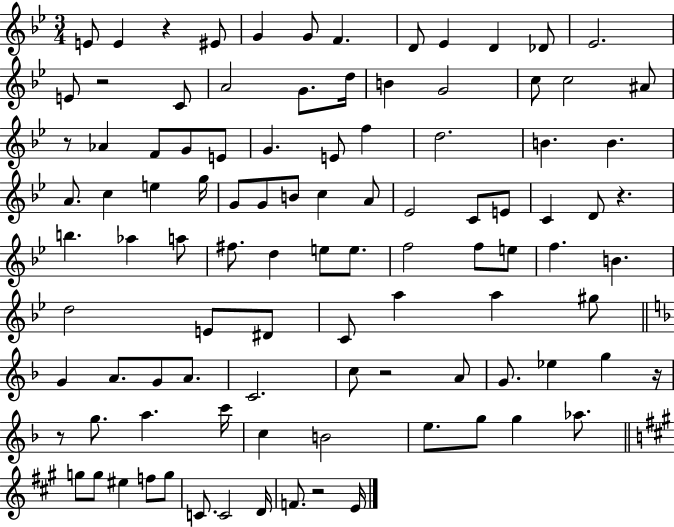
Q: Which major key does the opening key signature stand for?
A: Bb major